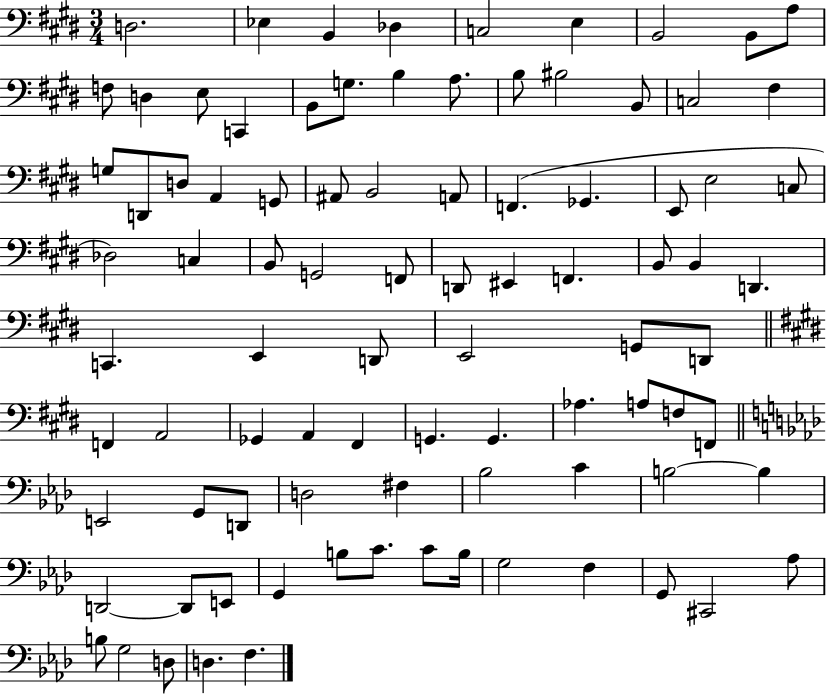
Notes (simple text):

D3/h. Eb3/q B2/q Db3/q C3/h E3/q B2/h B2/e A3/e F3/e D3/q E3/e C2/q B2/e G3/e. B3/q A3/e. B3/e B#3/h B2/e C3/h F#3/q G3/e D2/e D3/e A2/q G2/e A#2/e B2/h A2/e F2/q. Gb2/q. E2/e E3/h C3/e Db3/h C3/q B2/e G2/h F2/e D2/e E#2/q F2/q. B2/e B2/q D2/q. C2/q. E2/q D2/e E2/h G2/e D2/e F2/q A2/h Gb2/q A2/q F#2/q G2/q. G2/q. Ab3/q. A3/e F3/e F2/e E2/h G2/e D2/e D3/h F#3/q Bb3/h C4/q B3/h B3/q D2/h D2/e E2/e G2/q B3/e C4/e. C4/e B3/s G3/h F3/q G2/e C#2/h Ab3/e B3/e G3/h D3/e D3/q. F3/q.